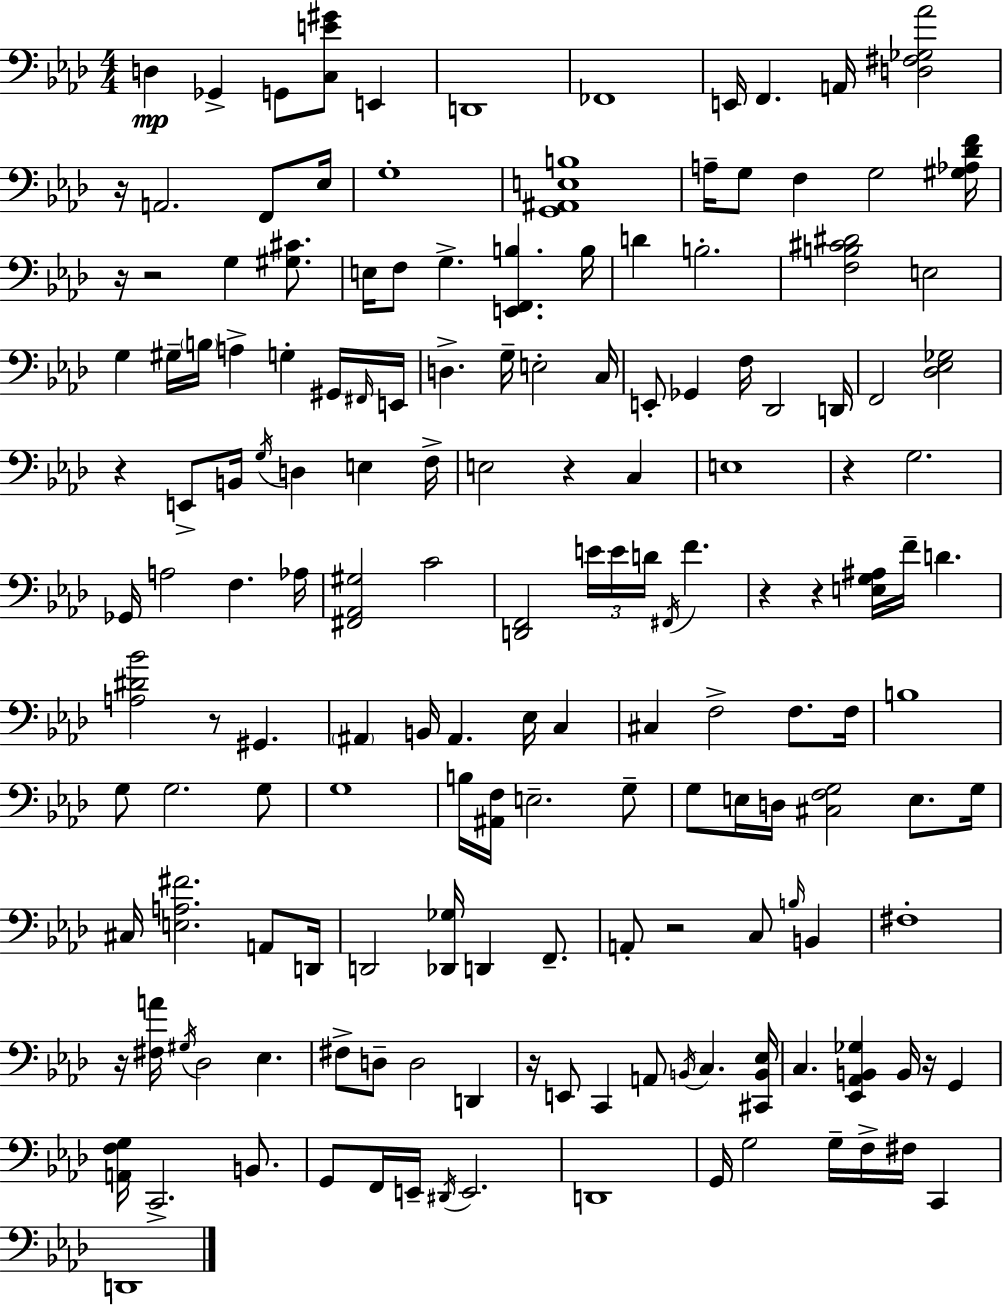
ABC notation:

X:1
T:
M:4/4
L:1/8
K:Fm clef=bass
!mp!=D,2 !accent!_G,,2 =G,, [C,=E^G] =E,,2 | =D,,8 | _F,,8 | =E,,/2 F,,3 =A,,/2 [=D,^F,_G,_A]4 |
z/2 =A,,6 F,, E,/2 | .G,8 | [G,,^A,,=E,=B,]8 | !tenuto!=A,/2 G, F,2 G,4 [^G,_A,DF]/2 |
z/2 z4 G,2 [^G,^C]3/2 | =E,/2 F, !accent!G,3 [=E,,F,,=B,]3 =B,/2 | =D2 .=B,6 | [F,=B,^C^D]4 =E,4 |
G,2 !tenuto!^G,/2 =B,/2 !accent!=A,2 .=G,2 ^G,,/2 {^F,,/2} =E,,/2 | !accent!=D,3 !tenuto!G,/2 .=E,4 C,/2 | .=E,, _G,,2 F,/2 D,,4 =D,,/2 | F,,4 [D,E,_G,]4 |
z2 !accent!=E,, =B,,/2 {/G,/2} =D,2 =E,2 !accent!F,/2 | =E,4 z2 C,2 | =E,8 | z2 G,6 |
_G,,/2 =A,4 F,3 _A,/2 | [^F,,A,,^G,]4 C4 | [=D,,F,,]4 (3=E/2 =E/2 =D/2 {/^F,,/2} =F3 | z2 z2 [=E,G,^A,]/2 !tenuto!F/2 =D3 |
[=A,^DB]4 z ^G,,3 | ^A,,2 =B,,/2 ^A,,3 E,/2 C,2 | ^C,2 !accent!F,4 F,3/2 F,/2 | =B,8 |
G, G,6 G, | G,8 | =B,/2 [^A,,F,]/2 !tenuto!=E,6 !tenuto!G, | G, =E,/2 =D,/2 [^C,F,G,]4 =E,3/2 G,/2 |
^C,/2 [=E,=A,^F]6 =A,, =D,,/2 | =D,,4 [_D,,_G,]/2 =D,,2 !tenuto!F,,3/2 | .=A,, z4 C, {=B,/2} =B,,2 | .^F,8 |
z/2 [^F,=A]/2 {/^G,/2} D,4 E,3 | !accent!^F, !tenuto!=D, =D,4 =D,,2 | z/2 =E,, C,,2 =A,, {/=B,,/2} C,3 [^C,,=B,,_E,]/2 | C,3 [E,,A,,=B,,_G,]2 =B,,/2 z/2 =G,,2 |
[=A,,F,G,]/2 !accent!C,,6 =B,,3/2 | G,, F,,/2 !tenuto!=E,,/2 {/^D,,/2} =E,,6 | =D,,8 | G,,/2 G,4 !tenuto!G,/2 !accent!F,/2 ^F,/2 C,,2 |
=D,,8 |]